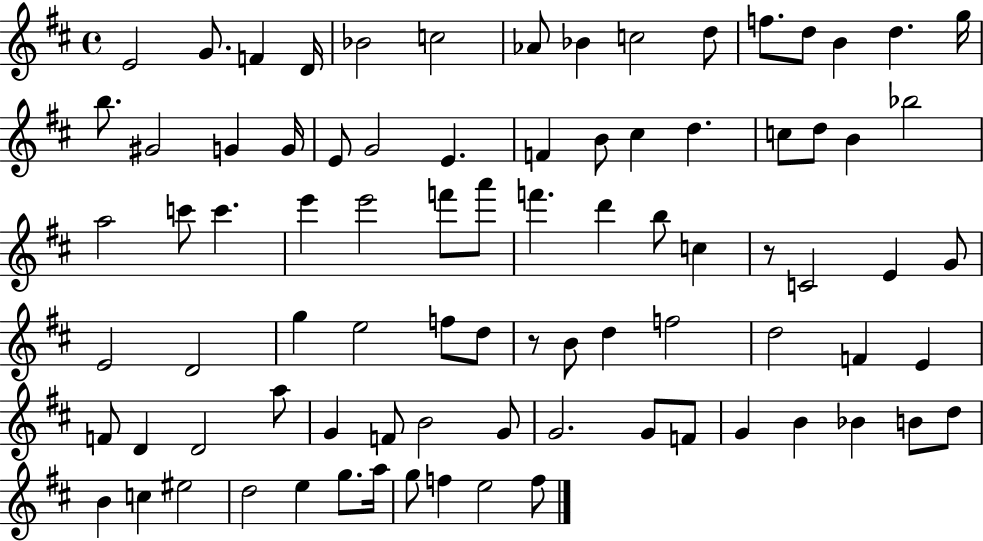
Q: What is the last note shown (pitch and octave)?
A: F5